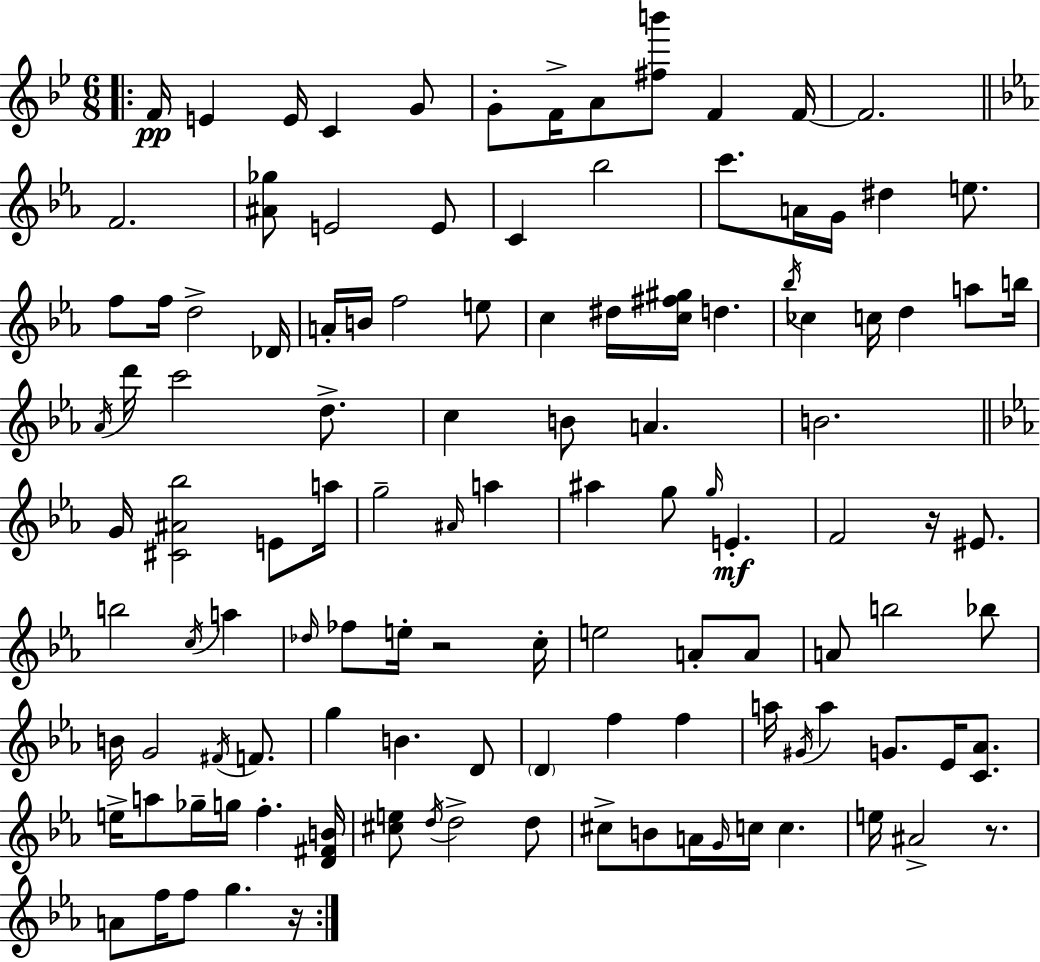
F4/s E4/q E4/s C4/q G4/e G4/e F4/s A4/e [F#5,B6]/e F4/q F4/s F4/h. F4/h. [A#4,Gb5]/e E4/h E4/e C4/q Bb5/h C6/e. A4/s G4/s D#5/q E5/e. F5/e F5/s D5/h Db4/s A4/s B4/s F5/h E5/e C5/q D#5/s [C5,F#5,G#5]/s D5/q. {Bb5/s} Cb5/q C5/s D5/q A5/e B5/s {Ab4/s} D6/s C6/h D5/e. C5/q B4/e A4/q. B4/h. G4/s [C#4,A#4,Bb5]/h E4/e A5/s G5/h {A#4/s} A5/q A#5/q G5/e {G5/s} E4/q. F4/h R/s E#4/e. B5/h {C5/s} A5/q {Db5/s} Fb5/e E5/s R/h C5/s E5/h A4/e A4/e A4/e B5/h Bb5/e B4/s G4/h {F#4/s} F4/e. G5/q B4/q. D4/e D4/q F5/q F5/q A5/s {G#4/s} A5/q G4/e. Eb4/s [C4,Ab4]/e. E5/s A5/e Gb5/s G5/s F5/q. [D4,F#4,B4]/s [C#5,E5]/e {D5/s} D5/h D5/e C#5/e B4/e A4/s {G4/s} C5/s C5/q. E5/s A#4/h R/e. A4/e F5/s F5/e G5/q. R/s